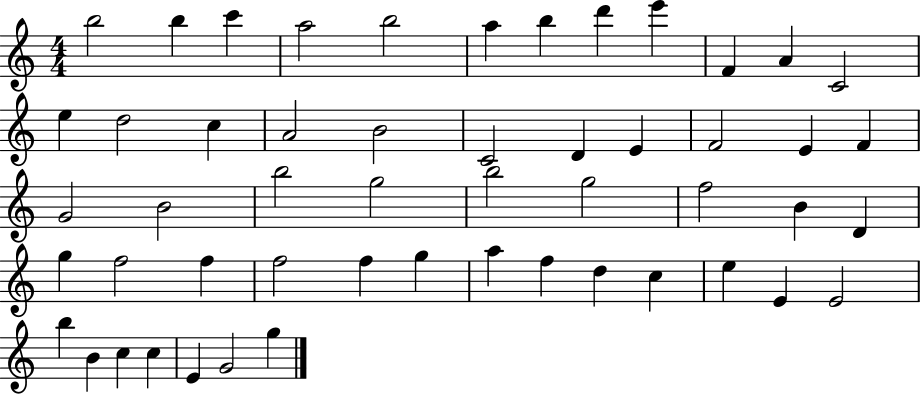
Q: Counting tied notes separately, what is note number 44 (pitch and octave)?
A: E4